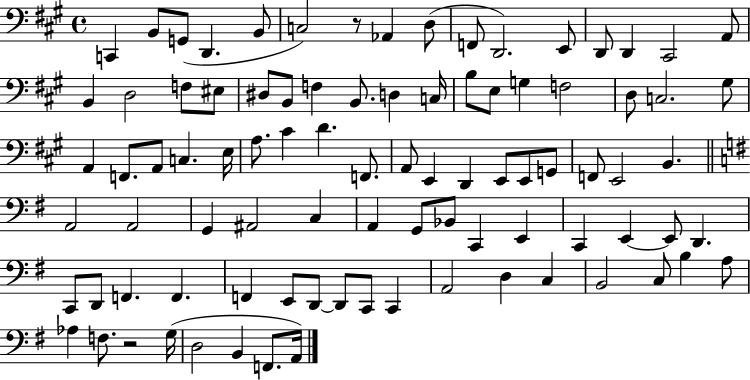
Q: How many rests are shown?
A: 2